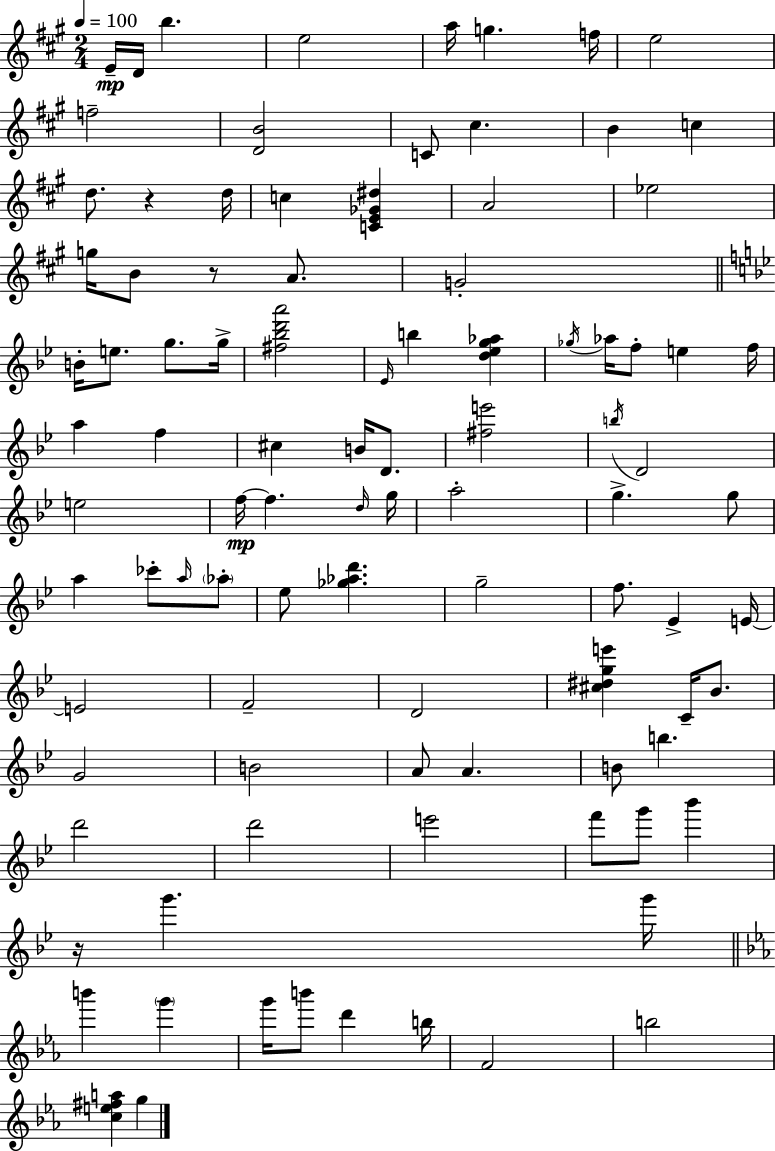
E4/s D4/s B5/q. E5/h A5/s G5/q. F5/s E5/h F5/h [D4,B4]/h C4/e C#5/q. B4/q C5/q D5/e. R/q D5/s C5/q [C4,E4,Gb4,D#5]/q A4/h Eb5/h G5/s B4/e R/e A4/e. G4/h B4/s E5/e. G5/e. G5/s [F#5,Bb5,D6,A6]/h {Eb4/s} B5/q [D5,Eb5,G5,Ab5]/q {Gb5/s} Ab5/s F5/e E5/q F5/s A5/q F5/q C#5/q B4/s D4/e. [F#5,E6]/h {B5/s} D4/h E5/h F5/s F5/q. {D5/s} G5/s A5/h G5/q. G5/e A5/q Cb6/e {A5/s} Ab5/e Eb5/e [Gb5,Ab5,D6]/q. G5/h F5/e. Eb4/q E4/s E4/h F4/h D4/h [C#5,D#5,G5,E6]/q C4/s Bb4/e. G4/h B4/h A4/e A4/q. B4/e B5/q. D6/h D6/h E6/h F6/e G6/e Bb6/q R/s G6/q. G6/s B6/q G6/q G6/s B6/e D6/q B5/s F4/h B5/h [C5,E5,F#5,A5]/q G5/q